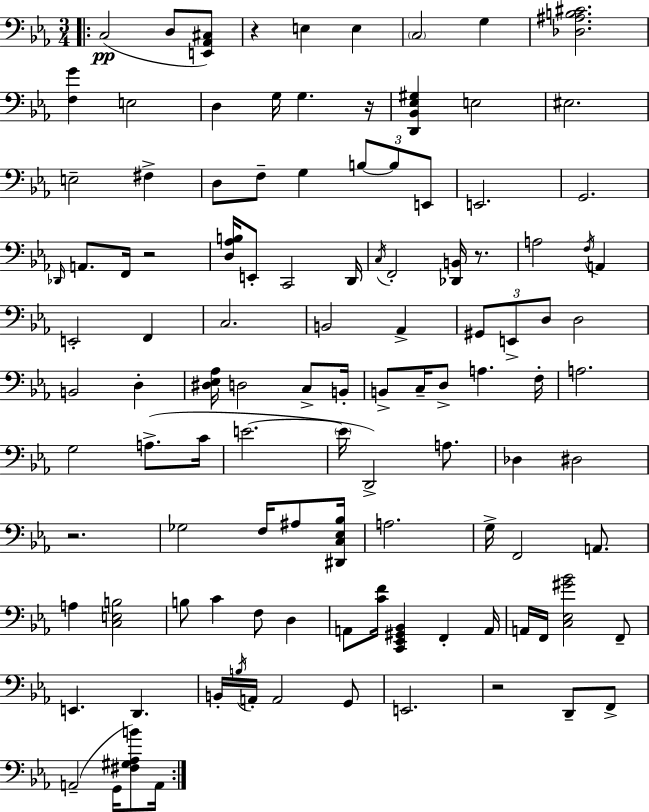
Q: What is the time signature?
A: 3/4